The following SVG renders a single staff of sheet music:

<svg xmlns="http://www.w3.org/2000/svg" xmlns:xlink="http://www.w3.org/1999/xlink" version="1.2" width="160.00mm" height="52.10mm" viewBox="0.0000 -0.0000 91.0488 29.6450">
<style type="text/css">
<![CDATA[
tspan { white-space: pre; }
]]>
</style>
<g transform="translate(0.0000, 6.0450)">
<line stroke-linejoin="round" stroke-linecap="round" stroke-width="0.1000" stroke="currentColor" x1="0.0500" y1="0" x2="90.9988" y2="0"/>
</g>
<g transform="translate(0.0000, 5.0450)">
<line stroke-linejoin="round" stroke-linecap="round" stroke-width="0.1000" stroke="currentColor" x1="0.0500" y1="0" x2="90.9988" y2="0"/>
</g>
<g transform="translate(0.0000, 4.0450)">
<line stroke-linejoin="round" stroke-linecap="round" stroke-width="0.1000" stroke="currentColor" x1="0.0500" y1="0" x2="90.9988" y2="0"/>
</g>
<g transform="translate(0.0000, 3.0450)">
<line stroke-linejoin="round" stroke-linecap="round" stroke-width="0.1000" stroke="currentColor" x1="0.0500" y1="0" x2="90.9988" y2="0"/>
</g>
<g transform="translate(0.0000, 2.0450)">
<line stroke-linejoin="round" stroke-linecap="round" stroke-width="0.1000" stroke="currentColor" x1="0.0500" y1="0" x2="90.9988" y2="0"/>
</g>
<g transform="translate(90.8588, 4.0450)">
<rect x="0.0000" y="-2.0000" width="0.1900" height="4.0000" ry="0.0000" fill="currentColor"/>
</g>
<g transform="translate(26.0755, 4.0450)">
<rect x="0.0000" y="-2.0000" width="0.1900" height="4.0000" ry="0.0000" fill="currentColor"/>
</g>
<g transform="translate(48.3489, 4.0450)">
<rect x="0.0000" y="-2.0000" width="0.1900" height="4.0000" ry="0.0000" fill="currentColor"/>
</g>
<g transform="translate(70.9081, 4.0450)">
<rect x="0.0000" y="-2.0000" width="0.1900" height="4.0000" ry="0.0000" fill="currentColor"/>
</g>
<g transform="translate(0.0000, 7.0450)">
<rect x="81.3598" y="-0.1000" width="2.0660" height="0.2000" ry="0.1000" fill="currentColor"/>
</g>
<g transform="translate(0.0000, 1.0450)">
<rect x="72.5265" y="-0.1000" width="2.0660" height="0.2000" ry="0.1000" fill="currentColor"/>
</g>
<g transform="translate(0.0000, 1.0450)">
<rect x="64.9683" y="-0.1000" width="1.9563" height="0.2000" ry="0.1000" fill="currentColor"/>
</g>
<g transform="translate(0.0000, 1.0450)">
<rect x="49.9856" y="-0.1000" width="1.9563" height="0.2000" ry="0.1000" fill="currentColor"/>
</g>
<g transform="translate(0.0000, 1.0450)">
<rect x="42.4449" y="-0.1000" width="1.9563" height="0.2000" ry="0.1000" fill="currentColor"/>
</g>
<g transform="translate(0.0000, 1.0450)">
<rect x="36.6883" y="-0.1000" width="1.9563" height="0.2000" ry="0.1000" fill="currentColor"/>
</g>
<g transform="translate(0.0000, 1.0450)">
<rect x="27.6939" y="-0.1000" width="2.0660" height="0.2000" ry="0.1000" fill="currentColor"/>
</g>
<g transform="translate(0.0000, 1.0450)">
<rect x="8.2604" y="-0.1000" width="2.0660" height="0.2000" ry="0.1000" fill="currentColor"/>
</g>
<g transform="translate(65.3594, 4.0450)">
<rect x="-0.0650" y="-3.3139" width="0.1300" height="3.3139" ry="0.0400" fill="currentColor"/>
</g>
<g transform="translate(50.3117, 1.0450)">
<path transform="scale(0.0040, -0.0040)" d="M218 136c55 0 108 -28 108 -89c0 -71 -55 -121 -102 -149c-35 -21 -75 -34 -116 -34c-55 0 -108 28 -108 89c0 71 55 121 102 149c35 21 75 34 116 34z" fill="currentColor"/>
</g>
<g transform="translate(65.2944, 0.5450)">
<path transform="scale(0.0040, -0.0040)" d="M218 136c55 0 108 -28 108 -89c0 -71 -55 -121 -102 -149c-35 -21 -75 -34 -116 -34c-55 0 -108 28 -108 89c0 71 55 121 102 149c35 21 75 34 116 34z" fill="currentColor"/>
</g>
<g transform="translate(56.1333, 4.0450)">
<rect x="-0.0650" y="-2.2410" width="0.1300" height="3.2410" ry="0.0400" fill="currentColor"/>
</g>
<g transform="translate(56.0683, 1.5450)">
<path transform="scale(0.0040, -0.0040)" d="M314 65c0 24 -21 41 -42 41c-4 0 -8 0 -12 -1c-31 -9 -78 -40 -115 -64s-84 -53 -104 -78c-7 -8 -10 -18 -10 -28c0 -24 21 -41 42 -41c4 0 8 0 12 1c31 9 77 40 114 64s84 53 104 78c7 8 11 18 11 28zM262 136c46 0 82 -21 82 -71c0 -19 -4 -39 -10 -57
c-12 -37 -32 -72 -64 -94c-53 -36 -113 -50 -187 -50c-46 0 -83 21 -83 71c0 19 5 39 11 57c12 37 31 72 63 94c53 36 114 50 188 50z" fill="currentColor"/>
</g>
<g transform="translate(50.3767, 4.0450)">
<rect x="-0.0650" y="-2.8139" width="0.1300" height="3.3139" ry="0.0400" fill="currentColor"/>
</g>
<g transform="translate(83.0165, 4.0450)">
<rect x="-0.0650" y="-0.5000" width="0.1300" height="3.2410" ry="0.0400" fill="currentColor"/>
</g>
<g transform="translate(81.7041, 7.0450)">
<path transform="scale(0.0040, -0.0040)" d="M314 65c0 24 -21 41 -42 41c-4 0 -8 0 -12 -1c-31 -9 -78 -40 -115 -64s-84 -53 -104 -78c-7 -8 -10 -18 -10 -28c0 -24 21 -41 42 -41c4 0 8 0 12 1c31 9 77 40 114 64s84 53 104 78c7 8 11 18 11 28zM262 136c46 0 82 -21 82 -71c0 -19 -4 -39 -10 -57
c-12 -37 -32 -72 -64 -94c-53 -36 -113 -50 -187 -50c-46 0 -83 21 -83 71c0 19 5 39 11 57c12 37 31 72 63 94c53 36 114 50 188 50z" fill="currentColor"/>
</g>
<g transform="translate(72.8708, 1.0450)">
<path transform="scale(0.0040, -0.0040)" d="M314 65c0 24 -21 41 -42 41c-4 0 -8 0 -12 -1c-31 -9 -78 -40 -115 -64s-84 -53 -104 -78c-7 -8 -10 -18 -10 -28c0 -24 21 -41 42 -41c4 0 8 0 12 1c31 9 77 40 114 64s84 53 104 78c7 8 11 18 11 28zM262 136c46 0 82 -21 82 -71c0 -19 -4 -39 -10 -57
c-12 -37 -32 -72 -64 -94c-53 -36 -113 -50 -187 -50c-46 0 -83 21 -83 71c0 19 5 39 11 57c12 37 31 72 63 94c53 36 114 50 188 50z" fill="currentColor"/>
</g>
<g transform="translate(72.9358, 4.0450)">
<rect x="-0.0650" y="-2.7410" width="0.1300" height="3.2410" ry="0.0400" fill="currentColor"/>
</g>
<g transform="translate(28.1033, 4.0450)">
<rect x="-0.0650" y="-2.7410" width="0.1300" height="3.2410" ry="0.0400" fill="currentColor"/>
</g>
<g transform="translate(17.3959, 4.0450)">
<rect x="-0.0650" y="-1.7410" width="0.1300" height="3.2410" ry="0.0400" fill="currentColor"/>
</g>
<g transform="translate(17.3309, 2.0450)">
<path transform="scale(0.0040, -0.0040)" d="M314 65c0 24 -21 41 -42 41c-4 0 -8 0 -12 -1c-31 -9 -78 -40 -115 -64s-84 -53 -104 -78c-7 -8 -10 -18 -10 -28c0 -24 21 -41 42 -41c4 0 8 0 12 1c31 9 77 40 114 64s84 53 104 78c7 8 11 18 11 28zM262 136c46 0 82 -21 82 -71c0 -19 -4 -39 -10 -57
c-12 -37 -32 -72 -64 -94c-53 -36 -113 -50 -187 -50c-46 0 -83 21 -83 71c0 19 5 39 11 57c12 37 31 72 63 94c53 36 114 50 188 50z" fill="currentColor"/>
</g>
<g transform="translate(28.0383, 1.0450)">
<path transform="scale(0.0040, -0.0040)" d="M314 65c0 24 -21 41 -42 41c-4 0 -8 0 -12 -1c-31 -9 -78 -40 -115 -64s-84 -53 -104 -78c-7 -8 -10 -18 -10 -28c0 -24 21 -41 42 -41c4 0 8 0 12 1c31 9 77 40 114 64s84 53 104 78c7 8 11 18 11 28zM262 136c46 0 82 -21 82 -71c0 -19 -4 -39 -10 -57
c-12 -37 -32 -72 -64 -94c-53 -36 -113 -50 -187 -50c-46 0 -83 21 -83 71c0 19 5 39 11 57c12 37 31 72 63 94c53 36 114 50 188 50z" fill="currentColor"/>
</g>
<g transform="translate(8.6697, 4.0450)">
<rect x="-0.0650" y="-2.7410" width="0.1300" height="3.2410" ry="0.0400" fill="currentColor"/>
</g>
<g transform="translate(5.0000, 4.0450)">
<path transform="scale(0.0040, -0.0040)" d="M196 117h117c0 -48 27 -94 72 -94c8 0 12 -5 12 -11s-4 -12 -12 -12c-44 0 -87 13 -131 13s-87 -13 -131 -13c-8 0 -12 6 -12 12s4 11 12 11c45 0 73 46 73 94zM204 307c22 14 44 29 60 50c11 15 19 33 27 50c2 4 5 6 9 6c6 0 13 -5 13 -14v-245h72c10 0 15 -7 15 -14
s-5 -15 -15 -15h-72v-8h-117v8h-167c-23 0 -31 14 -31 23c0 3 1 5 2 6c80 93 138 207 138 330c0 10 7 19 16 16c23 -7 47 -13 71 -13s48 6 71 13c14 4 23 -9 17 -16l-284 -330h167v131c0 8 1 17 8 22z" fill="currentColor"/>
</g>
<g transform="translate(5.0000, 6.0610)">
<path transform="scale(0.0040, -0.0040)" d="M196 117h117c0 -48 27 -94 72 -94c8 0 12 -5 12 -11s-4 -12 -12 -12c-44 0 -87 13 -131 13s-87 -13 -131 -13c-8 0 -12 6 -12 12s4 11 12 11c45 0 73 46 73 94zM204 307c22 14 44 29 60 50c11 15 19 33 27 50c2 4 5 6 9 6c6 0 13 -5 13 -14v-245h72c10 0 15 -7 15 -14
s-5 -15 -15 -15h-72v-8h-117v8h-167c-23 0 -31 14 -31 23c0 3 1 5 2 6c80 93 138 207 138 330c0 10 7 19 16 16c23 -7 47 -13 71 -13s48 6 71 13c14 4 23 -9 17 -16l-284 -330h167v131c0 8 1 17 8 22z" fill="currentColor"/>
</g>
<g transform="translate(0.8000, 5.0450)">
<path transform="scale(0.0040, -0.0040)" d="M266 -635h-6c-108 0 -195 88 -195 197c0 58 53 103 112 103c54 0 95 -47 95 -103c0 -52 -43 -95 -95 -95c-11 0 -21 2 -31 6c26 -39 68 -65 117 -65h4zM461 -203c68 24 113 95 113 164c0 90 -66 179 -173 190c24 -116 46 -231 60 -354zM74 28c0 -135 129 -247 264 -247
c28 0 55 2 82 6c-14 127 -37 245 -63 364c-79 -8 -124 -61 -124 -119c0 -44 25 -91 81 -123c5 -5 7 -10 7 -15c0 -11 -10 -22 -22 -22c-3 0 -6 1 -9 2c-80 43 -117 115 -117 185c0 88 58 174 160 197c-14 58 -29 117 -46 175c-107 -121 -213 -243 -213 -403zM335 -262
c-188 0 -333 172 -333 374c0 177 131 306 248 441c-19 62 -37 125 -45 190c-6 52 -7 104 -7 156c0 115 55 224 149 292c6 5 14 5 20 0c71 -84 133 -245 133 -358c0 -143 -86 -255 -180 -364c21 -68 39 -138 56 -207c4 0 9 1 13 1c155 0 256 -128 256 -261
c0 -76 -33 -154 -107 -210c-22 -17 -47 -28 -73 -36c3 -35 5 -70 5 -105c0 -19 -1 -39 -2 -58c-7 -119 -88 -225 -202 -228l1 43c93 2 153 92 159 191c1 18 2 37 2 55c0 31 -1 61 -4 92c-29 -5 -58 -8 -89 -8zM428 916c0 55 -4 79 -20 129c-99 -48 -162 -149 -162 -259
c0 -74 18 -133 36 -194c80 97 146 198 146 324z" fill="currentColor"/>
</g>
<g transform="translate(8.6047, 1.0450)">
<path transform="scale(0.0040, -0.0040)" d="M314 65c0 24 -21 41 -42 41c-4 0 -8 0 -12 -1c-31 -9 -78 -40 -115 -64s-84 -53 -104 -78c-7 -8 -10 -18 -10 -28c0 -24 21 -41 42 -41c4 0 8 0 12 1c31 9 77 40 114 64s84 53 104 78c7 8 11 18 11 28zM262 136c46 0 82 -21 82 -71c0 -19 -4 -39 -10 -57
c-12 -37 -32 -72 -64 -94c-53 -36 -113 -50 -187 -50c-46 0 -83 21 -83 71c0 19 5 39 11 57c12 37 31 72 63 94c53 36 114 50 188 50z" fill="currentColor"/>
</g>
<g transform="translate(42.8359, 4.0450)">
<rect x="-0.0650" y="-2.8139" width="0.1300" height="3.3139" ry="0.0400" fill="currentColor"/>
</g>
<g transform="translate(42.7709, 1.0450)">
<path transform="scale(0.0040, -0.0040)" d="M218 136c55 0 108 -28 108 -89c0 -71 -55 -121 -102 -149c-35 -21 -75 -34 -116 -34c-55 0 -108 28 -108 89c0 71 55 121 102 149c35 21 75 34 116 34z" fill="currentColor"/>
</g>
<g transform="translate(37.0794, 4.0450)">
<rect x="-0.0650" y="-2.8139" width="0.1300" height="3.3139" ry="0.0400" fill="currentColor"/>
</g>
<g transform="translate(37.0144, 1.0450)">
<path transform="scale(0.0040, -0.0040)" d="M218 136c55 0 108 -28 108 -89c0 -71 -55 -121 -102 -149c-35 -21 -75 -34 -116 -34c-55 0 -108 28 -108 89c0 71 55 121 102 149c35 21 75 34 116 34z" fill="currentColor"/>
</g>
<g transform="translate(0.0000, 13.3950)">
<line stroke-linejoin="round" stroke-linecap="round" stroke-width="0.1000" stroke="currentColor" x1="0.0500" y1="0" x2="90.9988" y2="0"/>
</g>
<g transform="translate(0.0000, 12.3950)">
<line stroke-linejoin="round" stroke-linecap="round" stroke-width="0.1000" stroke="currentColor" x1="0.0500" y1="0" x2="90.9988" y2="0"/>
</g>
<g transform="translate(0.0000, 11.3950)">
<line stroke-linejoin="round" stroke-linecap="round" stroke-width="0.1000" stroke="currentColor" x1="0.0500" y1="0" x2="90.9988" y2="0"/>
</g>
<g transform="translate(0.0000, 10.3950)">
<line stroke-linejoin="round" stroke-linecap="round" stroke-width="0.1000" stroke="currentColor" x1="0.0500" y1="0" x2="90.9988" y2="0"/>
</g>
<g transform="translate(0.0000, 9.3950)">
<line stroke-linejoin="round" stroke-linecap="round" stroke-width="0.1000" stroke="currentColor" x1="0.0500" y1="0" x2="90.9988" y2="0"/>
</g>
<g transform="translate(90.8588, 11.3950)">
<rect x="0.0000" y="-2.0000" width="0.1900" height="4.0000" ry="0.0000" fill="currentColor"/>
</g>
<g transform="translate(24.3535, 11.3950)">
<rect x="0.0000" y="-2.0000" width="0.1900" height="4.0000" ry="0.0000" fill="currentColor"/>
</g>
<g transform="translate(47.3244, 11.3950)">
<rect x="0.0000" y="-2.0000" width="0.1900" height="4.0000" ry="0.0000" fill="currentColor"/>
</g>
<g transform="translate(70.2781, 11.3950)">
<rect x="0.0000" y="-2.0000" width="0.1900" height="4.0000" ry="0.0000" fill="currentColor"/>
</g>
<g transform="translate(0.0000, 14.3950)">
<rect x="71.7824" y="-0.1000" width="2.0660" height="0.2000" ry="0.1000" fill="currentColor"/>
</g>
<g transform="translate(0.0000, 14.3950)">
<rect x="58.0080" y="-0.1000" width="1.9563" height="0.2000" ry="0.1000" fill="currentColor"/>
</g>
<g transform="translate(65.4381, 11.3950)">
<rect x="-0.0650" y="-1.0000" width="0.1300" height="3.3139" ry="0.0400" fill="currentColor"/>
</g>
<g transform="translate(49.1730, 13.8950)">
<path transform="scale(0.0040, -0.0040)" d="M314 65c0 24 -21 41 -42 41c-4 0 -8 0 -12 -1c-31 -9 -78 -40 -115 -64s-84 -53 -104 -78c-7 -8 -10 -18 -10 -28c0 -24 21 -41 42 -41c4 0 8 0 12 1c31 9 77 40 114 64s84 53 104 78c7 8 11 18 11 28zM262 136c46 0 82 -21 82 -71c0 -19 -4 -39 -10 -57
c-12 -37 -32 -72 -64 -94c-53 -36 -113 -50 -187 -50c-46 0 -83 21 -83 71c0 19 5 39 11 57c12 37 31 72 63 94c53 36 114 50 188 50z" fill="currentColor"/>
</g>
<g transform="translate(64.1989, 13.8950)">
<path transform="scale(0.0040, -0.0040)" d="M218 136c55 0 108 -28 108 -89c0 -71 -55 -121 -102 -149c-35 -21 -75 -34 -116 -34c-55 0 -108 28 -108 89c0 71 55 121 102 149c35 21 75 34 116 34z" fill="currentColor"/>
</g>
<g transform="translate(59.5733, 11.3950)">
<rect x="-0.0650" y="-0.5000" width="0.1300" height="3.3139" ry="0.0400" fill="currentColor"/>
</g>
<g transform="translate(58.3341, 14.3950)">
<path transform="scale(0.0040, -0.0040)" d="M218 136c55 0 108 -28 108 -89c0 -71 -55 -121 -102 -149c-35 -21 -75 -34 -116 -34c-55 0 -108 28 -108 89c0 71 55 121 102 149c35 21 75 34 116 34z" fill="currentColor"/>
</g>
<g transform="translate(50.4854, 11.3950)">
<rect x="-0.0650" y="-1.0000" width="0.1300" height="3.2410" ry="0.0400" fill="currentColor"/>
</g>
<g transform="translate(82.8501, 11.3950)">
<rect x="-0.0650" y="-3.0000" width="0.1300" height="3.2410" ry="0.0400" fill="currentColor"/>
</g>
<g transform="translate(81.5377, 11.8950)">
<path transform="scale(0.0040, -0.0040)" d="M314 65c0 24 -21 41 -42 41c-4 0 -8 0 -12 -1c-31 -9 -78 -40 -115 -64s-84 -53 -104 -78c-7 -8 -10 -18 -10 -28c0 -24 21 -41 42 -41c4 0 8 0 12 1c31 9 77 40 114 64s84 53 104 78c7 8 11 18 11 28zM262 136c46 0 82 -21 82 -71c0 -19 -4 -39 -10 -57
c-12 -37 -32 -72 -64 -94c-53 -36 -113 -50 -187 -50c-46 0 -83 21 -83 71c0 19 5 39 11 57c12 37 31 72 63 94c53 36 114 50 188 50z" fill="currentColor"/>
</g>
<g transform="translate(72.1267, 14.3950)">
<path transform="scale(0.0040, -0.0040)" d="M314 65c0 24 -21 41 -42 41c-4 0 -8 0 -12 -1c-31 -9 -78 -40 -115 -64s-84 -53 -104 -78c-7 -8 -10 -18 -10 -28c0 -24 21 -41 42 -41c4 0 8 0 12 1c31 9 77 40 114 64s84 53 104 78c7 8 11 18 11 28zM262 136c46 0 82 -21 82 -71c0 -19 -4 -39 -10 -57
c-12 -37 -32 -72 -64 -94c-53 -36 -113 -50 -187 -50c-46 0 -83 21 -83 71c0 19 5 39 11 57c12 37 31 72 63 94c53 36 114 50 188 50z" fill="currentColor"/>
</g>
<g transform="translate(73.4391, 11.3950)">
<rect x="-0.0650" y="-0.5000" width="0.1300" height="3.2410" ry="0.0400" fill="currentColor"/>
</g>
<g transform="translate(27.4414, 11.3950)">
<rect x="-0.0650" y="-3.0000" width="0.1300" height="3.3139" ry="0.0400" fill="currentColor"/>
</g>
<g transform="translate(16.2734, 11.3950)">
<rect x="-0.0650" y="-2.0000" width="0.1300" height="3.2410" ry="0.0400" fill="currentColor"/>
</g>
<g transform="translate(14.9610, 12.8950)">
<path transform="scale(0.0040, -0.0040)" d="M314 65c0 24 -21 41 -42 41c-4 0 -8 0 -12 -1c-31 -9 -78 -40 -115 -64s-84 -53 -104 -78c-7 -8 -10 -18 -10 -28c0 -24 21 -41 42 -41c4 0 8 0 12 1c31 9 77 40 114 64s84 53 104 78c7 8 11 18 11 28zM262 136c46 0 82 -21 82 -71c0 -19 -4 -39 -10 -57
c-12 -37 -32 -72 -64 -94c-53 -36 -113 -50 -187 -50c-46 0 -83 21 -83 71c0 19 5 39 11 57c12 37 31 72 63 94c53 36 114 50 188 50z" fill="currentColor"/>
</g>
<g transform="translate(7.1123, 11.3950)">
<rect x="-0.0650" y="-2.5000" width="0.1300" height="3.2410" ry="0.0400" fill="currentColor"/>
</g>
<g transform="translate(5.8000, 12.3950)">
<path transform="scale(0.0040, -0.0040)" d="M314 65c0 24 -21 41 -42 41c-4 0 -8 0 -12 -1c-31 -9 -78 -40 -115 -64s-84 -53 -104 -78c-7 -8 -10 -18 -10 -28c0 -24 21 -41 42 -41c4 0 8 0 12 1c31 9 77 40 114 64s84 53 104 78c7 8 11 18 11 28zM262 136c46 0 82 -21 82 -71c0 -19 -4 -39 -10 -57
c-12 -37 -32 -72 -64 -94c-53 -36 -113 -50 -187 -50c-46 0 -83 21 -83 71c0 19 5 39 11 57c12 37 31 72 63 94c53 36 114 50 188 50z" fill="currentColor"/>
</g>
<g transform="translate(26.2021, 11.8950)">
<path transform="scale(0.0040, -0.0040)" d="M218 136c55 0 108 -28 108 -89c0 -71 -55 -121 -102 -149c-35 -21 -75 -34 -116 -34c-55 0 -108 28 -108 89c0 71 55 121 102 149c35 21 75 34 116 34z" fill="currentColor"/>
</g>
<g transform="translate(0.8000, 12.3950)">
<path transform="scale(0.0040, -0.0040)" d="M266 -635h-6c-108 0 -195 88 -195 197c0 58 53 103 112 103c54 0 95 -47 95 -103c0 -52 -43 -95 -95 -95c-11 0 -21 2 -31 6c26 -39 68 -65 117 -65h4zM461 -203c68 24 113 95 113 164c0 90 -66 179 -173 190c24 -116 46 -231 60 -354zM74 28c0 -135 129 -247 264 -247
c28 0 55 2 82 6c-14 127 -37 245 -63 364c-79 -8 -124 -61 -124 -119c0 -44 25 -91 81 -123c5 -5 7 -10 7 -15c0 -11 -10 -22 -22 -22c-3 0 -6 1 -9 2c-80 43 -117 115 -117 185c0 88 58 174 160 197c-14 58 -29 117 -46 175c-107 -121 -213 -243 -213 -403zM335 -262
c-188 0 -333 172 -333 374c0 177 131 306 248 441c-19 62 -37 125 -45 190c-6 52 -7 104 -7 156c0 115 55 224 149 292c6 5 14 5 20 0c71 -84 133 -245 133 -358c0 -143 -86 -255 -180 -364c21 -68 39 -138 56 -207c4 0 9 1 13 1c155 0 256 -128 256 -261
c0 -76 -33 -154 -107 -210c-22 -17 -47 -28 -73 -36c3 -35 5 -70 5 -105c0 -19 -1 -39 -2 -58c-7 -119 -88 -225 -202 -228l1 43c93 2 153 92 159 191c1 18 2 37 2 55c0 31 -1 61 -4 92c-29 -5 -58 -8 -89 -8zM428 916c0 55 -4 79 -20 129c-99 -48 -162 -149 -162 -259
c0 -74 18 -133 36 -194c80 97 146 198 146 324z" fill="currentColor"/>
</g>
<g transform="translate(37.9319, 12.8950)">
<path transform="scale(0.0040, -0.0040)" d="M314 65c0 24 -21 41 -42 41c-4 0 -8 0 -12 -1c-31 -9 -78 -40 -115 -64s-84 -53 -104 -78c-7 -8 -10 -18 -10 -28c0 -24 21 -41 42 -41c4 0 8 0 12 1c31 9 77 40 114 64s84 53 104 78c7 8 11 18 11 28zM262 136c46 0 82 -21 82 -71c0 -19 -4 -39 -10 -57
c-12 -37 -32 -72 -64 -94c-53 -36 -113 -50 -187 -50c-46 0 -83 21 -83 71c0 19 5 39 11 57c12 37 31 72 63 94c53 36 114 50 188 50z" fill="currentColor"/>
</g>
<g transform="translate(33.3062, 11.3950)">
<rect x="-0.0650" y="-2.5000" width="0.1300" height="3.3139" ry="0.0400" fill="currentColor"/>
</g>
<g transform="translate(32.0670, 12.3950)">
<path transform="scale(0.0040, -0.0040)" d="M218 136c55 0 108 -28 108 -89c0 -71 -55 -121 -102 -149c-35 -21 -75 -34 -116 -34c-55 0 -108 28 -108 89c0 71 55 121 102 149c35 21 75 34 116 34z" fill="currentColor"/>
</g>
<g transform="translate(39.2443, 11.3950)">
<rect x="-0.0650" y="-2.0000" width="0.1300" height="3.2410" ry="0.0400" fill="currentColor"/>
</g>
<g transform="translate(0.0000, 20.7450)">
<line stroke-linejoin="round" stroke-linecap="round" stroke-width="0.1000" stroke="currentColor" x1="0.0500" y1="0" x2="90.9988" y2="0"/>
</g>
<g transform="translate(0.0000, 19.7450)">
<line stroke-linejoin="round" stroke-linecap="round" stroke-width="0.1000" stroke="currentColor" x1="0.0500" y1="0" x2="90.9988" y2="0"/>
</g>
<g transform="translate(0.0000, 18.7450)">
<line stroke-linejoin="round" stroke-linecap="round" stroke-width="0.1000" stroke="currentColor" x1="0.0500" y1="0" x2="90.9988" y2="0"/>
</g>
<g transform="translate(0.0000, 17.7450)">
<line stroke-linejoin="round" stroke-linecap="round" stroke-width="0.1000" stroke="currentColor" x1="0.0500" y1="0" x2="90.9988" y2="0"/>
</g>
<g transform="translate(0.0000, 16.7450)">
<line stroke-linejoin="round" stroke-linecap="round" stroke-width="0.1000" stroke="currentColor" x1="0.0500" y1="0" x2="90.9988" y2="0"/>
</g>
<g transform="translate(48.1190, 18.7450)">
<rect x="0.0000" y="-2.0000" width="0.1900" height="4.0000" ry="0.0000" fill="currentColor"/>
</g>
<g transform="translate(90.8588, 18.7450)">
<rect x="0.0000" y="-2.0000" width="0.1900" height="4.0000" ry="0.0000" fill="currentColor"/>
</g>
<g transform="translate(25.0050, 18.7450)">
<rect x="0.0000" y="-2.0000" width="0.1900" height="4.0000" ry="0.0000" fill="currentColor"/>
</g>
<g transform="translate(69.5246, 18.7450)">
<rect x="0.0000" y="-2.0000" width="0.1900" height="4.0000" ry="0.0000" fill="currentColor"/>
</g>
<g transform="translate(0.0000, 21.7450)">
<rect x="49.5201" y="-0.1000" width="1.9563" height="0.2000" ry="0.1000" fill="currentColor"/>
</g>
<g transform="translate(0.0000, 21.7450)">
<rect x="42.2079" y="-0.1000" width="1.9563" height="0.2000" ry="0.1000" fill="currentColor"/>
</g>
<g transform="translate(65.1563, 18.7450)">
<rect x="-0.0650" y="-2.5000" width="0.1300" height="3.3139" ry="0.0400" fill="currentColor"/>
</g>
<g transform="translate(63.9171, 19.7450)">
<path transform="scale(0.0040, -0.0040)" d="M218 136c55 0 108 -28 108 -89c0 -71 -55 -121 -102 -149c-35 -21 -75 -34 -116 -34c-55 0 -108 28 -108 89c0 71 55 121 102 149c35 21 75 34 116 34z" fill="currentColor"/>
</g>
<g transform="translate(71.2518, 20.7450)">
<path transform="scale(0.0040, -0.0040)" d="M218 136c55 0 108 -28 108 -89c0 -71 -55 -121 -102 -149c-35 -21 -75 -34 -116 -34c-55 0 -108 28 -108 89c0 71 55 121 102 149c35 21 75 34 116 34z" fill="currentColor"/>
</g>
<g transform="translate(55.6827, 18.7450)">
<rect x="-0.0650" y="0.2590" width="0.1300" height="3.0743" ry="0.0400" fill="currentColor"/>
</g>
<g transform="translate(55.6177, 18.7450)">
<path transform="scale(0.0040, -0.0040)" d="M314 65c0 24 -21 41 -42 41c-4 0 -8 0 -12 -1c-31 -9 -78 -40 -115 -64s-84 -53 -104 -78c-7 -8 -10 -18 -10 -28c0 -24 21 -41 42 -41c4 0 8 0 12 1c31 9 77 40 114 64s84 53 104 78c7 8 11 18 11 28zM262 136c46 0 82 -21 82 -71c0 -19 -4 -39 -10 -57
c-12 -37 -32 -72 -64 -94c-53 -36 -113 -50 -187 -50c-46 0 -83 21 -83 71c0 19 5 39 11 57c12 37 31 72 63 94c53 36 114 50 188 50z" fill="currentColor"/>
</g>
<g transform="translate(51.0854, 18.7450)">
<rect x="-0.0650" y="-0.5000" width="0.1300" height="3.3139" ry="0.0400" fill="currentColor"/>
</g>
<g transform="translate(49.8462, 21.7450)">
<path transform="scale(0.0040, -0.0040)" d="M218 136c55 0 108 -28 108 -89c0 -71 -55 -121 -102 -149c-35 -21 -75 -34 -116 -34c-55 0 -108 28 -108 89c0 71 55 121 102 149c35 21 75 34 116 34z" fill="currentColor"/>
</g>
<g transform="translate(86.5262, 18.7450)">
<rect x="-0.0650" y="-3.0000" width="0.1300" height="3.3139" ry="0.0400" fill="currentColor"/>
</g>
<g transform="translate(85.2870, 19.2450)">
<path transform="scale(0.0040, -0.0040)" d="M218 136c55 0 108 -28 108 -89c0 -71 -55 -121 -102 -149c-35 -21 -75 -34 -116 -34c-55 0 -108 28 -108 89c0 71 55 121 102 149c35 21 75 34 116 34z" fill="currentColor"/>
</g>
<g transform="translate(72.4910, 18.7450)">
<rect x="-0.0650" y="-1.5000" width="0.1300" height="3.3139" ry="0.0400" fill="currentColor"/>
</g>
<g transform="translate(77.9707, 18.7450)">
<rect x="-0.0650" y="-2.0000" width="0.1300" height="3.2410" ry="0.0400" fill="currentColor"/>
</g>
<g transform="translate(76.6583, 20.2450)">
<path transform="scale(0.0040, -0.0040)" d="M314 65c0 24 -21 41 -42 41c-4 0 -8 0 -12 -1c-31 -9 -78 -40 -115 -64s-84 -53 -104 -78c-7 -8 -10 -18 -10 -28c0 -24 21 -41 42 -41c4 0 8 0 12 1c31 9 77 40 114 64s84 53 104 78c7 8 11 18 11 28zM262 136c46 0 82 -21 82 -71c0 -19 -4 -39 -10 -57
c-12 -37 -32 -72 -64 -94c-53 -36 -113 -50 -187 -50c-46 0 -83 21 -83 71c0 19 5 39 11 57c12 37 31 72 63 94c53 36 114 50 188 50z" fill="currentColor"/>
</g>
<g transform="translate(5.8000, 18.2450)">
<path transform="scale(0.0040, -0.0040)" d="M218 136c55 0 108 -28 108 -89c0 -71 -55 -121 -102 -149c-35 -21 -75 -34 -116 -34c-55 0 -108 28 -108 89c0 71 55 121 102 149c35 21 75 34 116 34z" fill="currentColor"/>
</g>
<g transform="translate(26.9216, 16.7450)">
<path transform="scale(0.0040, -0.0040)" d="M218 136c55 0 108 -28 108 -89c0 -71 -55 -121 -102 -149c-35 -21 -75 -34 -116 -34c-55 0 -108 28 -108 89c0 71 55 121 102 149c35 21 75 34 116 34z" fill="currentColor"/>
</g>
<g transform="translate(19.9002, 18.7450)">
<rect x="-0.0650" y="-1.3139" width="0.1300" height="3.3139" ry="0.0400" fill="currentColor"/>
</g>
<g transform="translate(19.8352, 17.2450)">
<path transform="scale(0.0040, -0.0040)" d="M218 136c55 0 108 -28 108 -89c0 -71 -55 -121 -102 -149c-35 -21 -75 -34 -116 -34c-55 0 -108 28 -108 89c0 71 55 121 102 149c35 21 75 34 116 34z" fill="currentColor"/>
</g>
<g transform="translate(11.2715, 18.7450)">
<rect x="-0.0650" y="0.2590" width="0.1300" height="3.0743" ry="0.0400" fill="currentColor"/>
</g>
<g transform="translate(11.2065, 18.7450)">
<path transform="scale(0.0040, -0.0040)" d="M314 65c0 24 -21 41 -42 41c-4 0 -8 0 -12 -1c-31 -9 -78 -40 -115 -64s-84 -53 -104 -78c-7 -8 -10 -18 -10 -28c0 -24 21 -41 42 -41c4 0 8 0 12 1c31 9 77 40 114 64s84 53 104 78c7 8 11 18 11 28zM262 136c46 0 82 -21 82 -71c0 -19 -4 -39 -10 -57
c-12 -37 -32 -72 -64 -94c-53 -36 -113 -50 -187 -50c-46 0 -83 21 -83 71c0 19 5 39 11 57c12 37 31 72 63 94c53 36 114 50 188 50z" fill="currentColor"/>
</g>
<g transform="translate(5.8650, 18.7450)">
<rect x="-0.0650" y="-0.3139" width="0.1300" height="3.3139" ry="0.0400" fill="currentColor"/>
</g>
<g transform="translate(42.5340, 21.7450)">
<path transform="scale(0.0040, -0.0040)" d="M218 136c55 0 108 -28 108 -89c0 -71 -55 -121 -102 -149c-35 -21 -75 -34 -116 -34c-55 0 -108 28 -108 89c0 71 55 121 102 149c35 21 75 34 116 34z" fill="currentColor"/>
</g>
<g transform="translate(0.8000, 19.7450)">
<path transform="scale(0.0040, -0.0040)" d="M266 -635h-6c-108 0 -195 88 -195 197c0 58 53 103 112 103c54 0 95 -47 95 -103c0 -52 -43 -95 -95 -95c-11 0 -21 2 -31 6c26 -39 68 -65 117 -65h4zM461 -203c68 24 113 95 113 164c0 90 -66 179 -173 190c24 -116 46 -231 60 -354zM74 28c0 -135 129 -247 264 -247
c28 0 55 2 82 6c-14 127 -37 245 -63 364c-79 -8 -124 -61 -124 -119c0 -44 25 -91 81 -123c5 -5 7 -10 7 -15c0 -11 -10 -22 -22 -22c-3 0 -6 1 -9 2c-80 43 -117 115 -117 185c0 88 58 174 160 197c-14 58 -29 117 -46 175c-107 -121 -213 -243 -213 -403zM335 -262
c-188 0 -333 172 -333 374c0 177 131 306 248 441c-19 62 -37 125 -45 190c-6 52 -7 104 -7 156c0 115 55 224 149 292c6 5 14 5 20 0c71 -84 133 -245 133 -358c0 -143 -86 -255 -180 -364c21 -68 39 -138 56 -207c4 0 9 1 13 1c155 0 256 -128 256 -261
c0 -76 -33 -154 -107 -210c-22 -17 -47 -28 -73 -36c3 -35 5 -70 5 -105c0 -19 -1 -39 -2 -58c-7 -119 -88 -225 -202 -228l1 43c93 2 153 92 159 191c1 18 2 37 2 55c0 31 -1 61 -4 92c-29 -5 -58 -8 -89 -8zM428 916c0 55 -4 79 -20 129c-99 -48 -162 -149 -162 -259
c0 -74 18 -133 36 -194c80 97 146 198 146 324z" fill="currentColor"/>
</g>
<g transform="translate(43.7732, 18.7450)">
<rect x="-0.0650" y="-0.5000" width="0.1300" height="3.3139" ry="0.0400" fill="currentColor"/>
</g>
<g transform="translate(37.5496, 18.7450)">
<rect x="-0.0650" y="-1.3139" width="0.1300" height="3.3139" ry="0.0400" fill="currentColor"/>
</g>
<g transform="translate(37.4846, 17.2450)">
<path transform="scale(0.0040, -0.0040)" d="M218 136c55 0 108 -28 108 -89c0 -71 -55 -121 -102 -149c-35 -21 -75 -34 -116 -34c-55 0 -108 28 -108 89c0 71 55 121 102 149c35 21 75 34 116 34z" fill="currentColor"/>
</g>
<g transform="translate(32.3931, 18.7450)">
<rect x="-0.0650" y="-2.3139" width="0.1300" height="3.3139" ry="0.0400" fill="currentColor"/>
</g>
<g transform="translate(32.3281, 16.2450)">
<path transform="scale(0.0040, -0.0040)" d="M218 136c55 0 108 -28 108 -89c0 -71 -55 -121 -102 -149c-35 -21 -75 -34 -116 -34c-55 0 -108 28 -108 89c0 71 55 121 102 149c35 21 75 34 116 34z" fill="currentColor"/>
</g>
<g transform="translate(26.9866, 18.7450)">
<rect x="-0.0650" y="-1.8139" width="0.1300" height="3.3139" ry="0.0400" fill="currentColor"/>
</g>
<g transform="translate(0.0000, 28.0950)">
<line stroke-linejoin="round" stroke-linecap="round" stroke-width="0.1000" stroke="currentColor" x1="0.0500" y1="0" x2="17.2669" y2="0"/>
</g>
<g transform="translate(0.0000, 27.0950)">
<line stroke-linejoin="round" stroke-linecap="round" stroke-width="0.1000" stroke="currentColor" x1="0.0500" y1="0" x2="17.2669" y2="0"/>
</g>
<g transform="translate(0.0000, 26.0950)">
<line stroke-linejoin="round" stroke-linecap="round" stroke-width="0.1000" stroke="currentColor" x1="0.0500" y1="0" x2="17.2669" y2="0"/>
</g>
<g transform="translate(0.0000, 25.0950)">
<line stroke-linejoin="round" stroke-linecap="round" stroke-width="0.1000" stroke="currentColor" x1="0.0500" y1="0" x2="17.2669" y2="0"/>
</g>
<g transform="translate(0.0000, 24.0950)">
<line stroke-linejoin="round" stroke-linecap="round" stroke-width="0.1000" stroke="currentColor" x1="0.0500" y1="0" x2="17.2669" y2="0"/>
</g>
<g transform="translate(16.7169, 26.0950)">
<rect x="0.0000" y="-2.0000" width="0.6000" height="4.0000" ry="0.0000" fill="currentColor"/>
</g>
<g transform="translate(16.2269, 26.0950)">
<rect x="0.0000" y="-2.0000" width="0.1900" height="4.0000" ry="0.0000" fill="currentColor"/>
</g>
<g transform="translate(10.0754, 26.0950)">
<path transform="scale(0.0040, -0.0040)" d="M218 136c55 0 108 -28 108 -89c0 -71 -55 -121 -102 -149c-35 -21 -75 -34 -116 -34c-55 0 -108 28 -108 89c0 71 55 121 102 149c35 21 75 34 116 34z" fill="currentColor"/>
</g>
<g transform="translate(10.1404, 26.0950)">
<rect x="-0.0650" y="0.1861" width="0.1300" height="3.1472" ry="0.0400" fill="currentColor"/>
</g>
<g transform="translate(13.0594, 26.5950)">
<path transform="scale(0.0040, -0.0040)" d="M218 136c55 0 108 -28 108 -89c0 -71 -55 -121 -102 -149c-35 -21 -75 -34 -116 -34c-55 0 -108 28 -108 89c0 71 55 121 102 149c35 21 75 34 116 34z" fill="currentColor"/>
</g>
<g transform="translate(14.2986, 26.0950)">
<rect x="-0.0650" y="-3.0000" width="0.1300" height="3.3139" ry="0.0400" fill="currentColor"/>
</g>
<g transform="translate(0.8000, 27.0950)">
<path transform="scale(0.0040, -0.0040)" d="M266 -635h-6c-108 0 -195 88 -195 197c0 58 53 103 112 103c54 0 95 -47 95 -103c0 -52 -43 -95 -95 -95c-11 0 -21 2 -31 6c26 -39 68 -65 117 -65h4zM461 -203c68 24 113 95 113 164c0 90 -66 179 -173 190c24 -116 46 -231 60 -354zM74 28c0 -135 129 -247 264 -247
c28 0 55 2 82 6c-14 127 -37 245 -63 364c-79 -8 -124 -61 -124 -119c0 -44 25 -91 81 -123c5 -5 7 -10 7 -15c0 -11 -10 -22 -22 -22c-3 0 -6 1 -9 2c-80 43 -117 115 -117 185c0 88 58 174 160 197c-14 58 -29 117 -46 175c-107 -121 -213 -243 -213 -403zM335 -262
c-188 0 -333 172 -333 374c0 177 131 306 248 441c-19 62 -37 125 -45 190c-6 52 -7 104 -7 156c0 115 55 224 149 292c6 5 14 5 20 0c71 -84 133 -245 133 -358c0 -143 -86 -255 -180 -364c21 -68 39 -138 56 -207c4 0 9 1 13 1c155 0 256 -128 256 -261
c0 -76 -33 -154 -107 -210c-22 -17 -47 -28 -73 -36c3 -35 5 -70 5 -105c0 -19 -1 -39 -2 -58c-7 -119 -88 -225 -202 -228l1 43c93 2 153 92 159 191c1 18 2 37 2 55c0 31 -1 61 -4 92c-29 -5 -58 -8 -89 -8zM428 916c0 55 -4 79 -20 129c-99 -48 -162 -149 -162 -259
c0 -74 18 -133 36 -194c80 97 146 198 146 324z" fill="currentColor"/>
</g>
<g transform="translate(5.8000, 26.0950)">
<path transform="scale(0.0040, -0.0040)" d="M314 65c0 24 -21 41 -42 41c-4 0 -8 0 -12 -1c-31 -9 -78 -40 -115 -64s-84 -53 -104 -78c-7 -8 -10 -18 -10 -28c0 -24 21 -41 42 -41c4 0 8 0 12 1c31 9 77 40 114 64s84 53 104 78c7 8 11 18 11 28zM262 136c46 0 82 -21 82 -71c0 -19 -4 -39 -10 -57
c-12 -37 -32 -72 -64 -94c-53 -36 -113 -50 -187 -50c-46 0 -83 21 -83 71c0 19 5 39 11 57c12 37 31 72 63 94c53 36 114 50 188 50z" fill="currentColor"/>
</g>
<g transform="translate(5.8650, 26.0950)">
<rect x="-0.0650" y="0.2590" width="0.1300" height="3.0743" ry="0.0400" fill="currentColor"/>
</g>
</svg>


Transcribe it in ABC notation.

X:1
T:
M:4/4
L:1/8
K:C
a4 f4 | a4 a2 a2 | a2 g4 b2 | a4 C4 |
G4 F4 | A2 G2 F4 | D4 C2 D2 | C4 A4 |
c2 B4 e2 | f2 g2 e2 C2 | C2 B4 G2 | E2 F4 A2 |
B4 B2 A2 |]